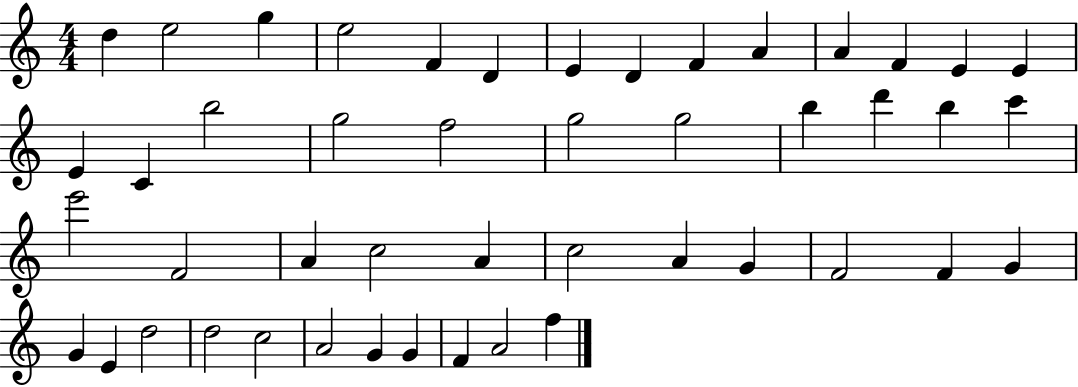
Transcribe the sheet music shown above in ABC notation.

X:1
T:
M:4/4
L:1/8
K:C
d2 e4 g2 | e4 F2 D2 | E2 D2 F2 A2 | A2 F2 E2 E2 |
E2 C2 b4 | g4 f4 | g4 g4 | b2 d'2 b2 c'2 |
e'4 F4 | A2 c4 A2 | c4 A2 G2 | F4 F2 G2 |
G2 E2 d4 | d4 c4 | A4 G2 G2 | F2 A4 f2 |]